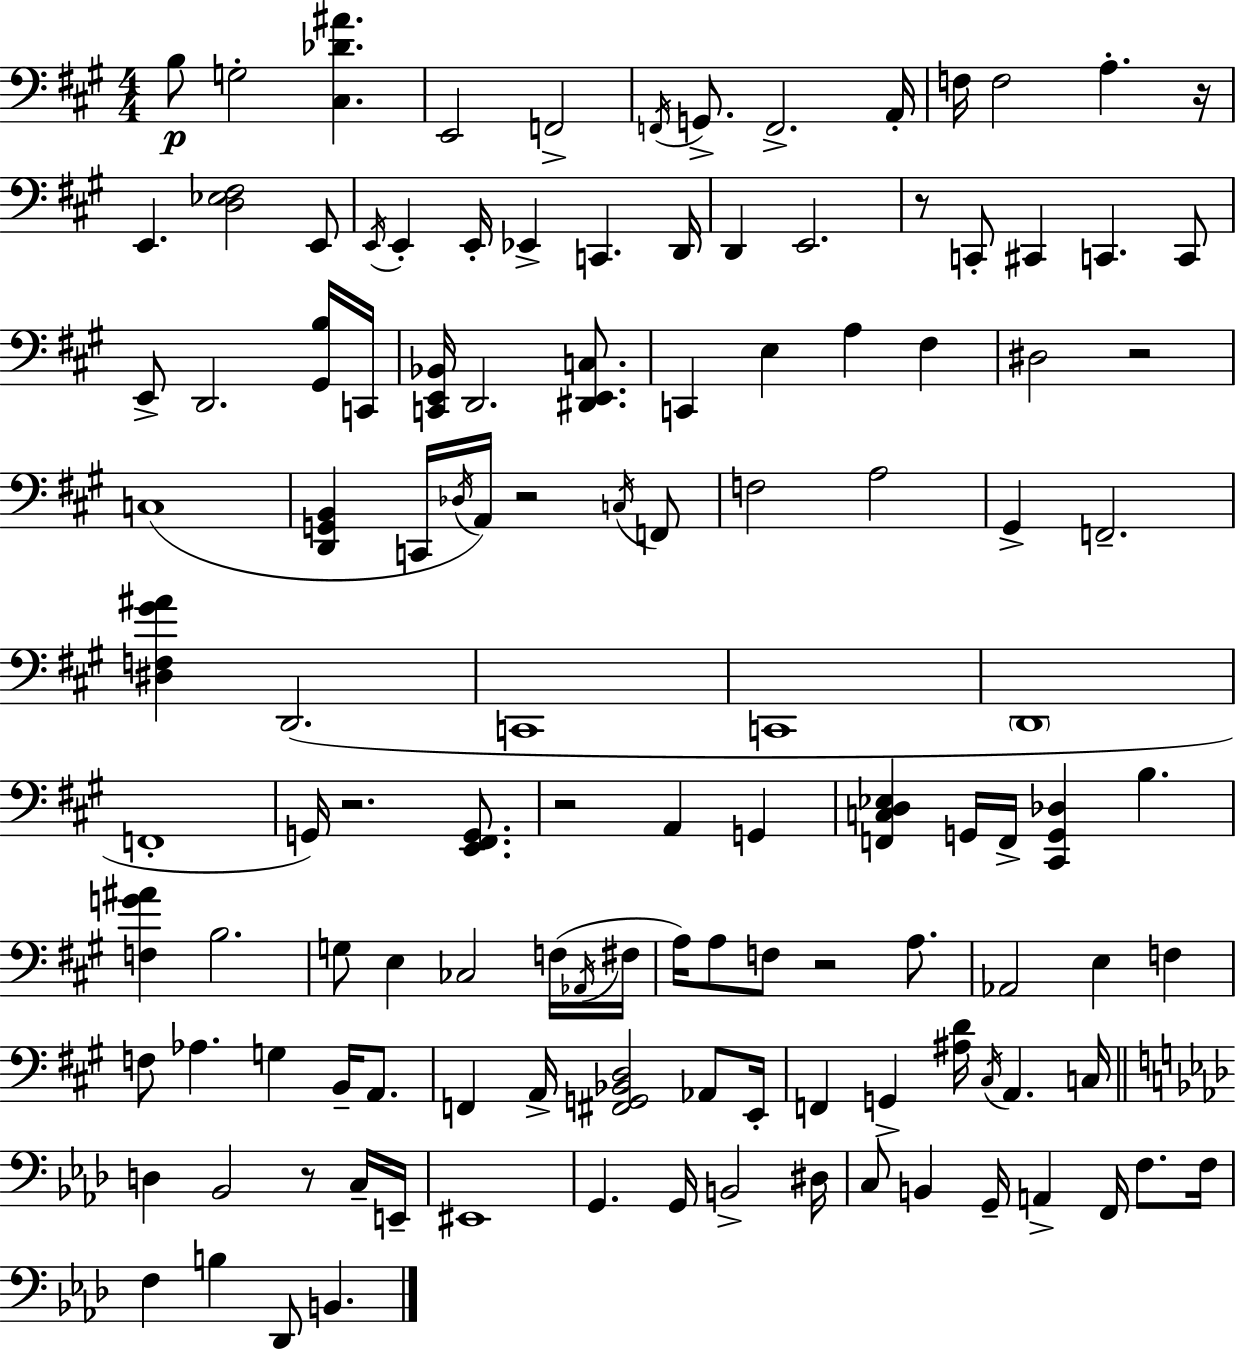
{
  \clef bass
  \numericTimeSignature
  \time 4/4
  \key a \major
  b8\p g2-. <cis des' ais'>4. | e,2 f,2-> | \acciaccatura { f,16 } g,8.-> f,2.-> a,16-. | f16 f2 a4.-. r16 | \break e,4. <d ees fis>2 e,8 | \acciaccatura { e,16 } e,4-. e,16-. ees,4-> c,4. d,16 | d,4 e,2. | r8 c,8-. cis,4 c,4. c,8 | \break e,8-> d,2. <gis, b>16 c,16 | <c, e, bes,>16 d,2. <dis, e, c>8. | c,4 e4 a4 fis4 | dis2 r2 | \break c1( | <d, g, b,>4 c,16 \acciaccatura { des16 } a,16) r2 \acciaccatura { c16 } f,8 | f2 a2 | gis,4-> f,2.-- | \break <dis f gis' ais'>4 d,2.( | c,1 | c,1 | \parenthesize d,1 | \break f,1-. | g,16) r2. <e, fis, g,>8. | r2 a,4 g,4 | <f, c d ees>4 g,16 f,16-> <cis, g, des>4 b4. | \break <f g' ais'>4 b2. | g8 e4 ces2 f16( \acciaccatura { aes,16 } fis16 | a16) a8 f8 r2 a8. | aes,2 e4 f4 | \break f8 aes4. g4 b,16-- a,8. | f,4 a,16-> <fis, g, bes, d>2 aes,8 e,16-. | f,4 g,4-> <ais d'>16 \acciaccatura { cis16 } a,4. c16 | \bar "||" \break \key f \minor d4 bes,2 r8 c16-- e,16-- | eis,1 | g,4. g,16 b,2-> dis16 | c8 b,4 g,16-- a,4-> f,16 f8. f16 | \break f4 b4 des,8 b,4. | \bar "|."
}